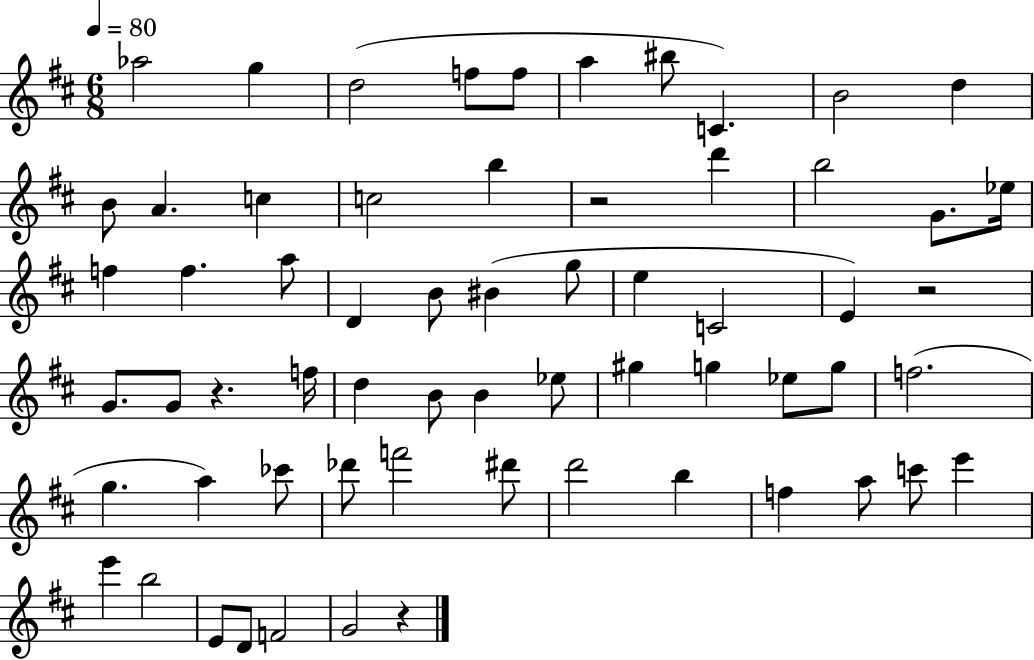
{
  \clef treble
  \numericTimeSignature
  \time 6/8
  \key d \major
  \tempo 4 = 80
  aes''2 g''4 | d''2( f''8 f''8 | a''4 bis''8 c'4.) | b'2 d''4 | \break b'8 a'4. c''4 | c''2 b''4 | r2 d'''4 | b''2 g'8. ees''16 | \break f''4 f''4. a''8 | d'4 b'8 bis'4( g''8 | e''4 c'2 | e'4) r2 | \break g'8. g'8 r4. f''16 | d''4 b'8 b'4 ees''8 | gis''4 g''4 ees''8 g''8 | f''2.( | \break g''4. a''4) ces'''8 | des'''8 f'''2 dis'''8 | d'''2 b''4 | f''4 a''8 c'''8 e'''4 | \break e'''4 b''2 | e'8 d'8 f'2 | g'2 r4 | \bar "|."
}